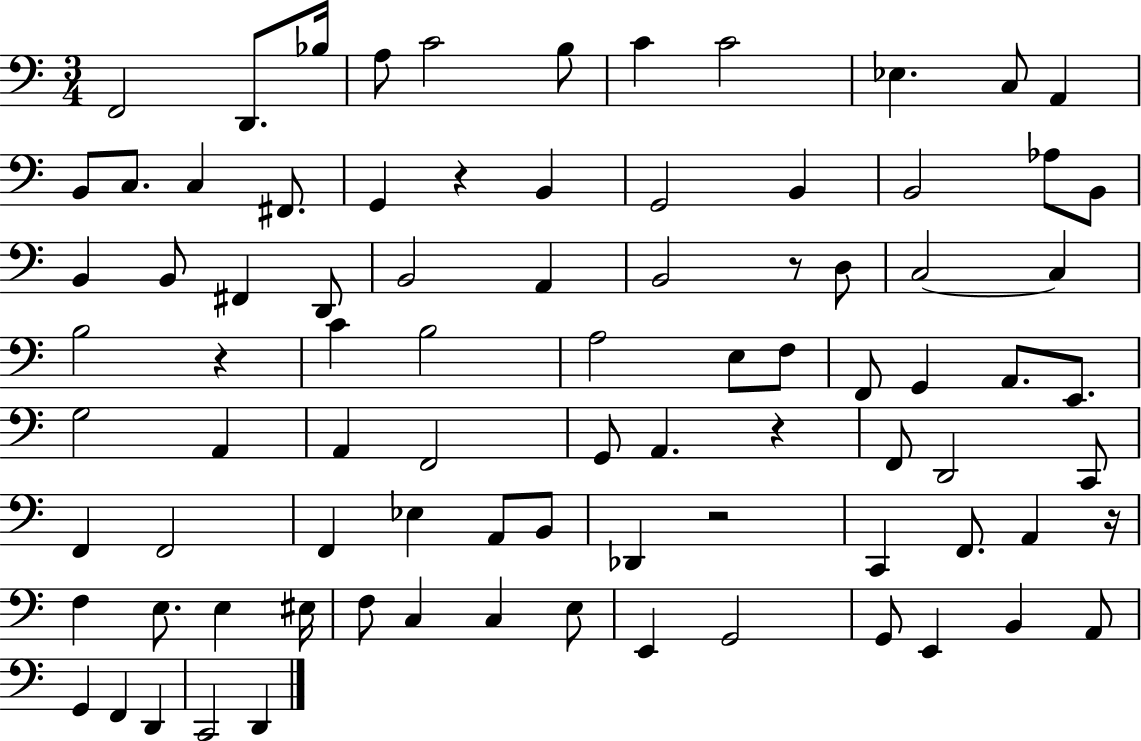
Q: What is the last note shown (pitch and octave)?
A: D2